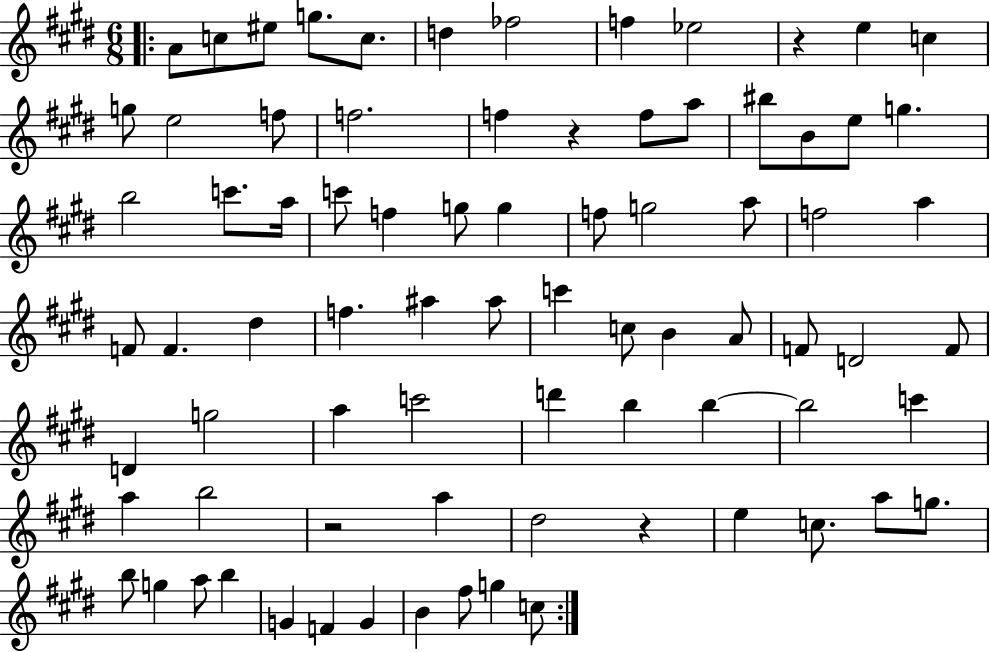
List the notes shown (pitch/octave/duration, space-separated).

A4/e C5/e E#5/e G5/e. C5/e. D5/q Fb5/h F5/q Eb5/h R/q E5/q C5/q G5/e E5/h F5/e F5/h. F5/q R/q F5/e A5/e B#5/e B4/e E5/e G5/q. B5/h C6/e. A5/s C6/e F5/q G5/e G5/q F5/e G5/h A5/e F5/h A5/q F4/e F4/q. D#5/q F5/q. A#5/q A#5/e C6/q C5/e B4/q A4/e F4/e D4/h F4/e D4/q G5/h A5/q C6/h D6/q B5/q B5/q B5/h C6/q A5/q B5/h R/h A5/q D#5/h R/q E5/q C5/e. A5/e G5/e. B5/e G5/q A5/e B5/q G4/q F4/q G4/q B4/q F#5/e G5/q C5/e